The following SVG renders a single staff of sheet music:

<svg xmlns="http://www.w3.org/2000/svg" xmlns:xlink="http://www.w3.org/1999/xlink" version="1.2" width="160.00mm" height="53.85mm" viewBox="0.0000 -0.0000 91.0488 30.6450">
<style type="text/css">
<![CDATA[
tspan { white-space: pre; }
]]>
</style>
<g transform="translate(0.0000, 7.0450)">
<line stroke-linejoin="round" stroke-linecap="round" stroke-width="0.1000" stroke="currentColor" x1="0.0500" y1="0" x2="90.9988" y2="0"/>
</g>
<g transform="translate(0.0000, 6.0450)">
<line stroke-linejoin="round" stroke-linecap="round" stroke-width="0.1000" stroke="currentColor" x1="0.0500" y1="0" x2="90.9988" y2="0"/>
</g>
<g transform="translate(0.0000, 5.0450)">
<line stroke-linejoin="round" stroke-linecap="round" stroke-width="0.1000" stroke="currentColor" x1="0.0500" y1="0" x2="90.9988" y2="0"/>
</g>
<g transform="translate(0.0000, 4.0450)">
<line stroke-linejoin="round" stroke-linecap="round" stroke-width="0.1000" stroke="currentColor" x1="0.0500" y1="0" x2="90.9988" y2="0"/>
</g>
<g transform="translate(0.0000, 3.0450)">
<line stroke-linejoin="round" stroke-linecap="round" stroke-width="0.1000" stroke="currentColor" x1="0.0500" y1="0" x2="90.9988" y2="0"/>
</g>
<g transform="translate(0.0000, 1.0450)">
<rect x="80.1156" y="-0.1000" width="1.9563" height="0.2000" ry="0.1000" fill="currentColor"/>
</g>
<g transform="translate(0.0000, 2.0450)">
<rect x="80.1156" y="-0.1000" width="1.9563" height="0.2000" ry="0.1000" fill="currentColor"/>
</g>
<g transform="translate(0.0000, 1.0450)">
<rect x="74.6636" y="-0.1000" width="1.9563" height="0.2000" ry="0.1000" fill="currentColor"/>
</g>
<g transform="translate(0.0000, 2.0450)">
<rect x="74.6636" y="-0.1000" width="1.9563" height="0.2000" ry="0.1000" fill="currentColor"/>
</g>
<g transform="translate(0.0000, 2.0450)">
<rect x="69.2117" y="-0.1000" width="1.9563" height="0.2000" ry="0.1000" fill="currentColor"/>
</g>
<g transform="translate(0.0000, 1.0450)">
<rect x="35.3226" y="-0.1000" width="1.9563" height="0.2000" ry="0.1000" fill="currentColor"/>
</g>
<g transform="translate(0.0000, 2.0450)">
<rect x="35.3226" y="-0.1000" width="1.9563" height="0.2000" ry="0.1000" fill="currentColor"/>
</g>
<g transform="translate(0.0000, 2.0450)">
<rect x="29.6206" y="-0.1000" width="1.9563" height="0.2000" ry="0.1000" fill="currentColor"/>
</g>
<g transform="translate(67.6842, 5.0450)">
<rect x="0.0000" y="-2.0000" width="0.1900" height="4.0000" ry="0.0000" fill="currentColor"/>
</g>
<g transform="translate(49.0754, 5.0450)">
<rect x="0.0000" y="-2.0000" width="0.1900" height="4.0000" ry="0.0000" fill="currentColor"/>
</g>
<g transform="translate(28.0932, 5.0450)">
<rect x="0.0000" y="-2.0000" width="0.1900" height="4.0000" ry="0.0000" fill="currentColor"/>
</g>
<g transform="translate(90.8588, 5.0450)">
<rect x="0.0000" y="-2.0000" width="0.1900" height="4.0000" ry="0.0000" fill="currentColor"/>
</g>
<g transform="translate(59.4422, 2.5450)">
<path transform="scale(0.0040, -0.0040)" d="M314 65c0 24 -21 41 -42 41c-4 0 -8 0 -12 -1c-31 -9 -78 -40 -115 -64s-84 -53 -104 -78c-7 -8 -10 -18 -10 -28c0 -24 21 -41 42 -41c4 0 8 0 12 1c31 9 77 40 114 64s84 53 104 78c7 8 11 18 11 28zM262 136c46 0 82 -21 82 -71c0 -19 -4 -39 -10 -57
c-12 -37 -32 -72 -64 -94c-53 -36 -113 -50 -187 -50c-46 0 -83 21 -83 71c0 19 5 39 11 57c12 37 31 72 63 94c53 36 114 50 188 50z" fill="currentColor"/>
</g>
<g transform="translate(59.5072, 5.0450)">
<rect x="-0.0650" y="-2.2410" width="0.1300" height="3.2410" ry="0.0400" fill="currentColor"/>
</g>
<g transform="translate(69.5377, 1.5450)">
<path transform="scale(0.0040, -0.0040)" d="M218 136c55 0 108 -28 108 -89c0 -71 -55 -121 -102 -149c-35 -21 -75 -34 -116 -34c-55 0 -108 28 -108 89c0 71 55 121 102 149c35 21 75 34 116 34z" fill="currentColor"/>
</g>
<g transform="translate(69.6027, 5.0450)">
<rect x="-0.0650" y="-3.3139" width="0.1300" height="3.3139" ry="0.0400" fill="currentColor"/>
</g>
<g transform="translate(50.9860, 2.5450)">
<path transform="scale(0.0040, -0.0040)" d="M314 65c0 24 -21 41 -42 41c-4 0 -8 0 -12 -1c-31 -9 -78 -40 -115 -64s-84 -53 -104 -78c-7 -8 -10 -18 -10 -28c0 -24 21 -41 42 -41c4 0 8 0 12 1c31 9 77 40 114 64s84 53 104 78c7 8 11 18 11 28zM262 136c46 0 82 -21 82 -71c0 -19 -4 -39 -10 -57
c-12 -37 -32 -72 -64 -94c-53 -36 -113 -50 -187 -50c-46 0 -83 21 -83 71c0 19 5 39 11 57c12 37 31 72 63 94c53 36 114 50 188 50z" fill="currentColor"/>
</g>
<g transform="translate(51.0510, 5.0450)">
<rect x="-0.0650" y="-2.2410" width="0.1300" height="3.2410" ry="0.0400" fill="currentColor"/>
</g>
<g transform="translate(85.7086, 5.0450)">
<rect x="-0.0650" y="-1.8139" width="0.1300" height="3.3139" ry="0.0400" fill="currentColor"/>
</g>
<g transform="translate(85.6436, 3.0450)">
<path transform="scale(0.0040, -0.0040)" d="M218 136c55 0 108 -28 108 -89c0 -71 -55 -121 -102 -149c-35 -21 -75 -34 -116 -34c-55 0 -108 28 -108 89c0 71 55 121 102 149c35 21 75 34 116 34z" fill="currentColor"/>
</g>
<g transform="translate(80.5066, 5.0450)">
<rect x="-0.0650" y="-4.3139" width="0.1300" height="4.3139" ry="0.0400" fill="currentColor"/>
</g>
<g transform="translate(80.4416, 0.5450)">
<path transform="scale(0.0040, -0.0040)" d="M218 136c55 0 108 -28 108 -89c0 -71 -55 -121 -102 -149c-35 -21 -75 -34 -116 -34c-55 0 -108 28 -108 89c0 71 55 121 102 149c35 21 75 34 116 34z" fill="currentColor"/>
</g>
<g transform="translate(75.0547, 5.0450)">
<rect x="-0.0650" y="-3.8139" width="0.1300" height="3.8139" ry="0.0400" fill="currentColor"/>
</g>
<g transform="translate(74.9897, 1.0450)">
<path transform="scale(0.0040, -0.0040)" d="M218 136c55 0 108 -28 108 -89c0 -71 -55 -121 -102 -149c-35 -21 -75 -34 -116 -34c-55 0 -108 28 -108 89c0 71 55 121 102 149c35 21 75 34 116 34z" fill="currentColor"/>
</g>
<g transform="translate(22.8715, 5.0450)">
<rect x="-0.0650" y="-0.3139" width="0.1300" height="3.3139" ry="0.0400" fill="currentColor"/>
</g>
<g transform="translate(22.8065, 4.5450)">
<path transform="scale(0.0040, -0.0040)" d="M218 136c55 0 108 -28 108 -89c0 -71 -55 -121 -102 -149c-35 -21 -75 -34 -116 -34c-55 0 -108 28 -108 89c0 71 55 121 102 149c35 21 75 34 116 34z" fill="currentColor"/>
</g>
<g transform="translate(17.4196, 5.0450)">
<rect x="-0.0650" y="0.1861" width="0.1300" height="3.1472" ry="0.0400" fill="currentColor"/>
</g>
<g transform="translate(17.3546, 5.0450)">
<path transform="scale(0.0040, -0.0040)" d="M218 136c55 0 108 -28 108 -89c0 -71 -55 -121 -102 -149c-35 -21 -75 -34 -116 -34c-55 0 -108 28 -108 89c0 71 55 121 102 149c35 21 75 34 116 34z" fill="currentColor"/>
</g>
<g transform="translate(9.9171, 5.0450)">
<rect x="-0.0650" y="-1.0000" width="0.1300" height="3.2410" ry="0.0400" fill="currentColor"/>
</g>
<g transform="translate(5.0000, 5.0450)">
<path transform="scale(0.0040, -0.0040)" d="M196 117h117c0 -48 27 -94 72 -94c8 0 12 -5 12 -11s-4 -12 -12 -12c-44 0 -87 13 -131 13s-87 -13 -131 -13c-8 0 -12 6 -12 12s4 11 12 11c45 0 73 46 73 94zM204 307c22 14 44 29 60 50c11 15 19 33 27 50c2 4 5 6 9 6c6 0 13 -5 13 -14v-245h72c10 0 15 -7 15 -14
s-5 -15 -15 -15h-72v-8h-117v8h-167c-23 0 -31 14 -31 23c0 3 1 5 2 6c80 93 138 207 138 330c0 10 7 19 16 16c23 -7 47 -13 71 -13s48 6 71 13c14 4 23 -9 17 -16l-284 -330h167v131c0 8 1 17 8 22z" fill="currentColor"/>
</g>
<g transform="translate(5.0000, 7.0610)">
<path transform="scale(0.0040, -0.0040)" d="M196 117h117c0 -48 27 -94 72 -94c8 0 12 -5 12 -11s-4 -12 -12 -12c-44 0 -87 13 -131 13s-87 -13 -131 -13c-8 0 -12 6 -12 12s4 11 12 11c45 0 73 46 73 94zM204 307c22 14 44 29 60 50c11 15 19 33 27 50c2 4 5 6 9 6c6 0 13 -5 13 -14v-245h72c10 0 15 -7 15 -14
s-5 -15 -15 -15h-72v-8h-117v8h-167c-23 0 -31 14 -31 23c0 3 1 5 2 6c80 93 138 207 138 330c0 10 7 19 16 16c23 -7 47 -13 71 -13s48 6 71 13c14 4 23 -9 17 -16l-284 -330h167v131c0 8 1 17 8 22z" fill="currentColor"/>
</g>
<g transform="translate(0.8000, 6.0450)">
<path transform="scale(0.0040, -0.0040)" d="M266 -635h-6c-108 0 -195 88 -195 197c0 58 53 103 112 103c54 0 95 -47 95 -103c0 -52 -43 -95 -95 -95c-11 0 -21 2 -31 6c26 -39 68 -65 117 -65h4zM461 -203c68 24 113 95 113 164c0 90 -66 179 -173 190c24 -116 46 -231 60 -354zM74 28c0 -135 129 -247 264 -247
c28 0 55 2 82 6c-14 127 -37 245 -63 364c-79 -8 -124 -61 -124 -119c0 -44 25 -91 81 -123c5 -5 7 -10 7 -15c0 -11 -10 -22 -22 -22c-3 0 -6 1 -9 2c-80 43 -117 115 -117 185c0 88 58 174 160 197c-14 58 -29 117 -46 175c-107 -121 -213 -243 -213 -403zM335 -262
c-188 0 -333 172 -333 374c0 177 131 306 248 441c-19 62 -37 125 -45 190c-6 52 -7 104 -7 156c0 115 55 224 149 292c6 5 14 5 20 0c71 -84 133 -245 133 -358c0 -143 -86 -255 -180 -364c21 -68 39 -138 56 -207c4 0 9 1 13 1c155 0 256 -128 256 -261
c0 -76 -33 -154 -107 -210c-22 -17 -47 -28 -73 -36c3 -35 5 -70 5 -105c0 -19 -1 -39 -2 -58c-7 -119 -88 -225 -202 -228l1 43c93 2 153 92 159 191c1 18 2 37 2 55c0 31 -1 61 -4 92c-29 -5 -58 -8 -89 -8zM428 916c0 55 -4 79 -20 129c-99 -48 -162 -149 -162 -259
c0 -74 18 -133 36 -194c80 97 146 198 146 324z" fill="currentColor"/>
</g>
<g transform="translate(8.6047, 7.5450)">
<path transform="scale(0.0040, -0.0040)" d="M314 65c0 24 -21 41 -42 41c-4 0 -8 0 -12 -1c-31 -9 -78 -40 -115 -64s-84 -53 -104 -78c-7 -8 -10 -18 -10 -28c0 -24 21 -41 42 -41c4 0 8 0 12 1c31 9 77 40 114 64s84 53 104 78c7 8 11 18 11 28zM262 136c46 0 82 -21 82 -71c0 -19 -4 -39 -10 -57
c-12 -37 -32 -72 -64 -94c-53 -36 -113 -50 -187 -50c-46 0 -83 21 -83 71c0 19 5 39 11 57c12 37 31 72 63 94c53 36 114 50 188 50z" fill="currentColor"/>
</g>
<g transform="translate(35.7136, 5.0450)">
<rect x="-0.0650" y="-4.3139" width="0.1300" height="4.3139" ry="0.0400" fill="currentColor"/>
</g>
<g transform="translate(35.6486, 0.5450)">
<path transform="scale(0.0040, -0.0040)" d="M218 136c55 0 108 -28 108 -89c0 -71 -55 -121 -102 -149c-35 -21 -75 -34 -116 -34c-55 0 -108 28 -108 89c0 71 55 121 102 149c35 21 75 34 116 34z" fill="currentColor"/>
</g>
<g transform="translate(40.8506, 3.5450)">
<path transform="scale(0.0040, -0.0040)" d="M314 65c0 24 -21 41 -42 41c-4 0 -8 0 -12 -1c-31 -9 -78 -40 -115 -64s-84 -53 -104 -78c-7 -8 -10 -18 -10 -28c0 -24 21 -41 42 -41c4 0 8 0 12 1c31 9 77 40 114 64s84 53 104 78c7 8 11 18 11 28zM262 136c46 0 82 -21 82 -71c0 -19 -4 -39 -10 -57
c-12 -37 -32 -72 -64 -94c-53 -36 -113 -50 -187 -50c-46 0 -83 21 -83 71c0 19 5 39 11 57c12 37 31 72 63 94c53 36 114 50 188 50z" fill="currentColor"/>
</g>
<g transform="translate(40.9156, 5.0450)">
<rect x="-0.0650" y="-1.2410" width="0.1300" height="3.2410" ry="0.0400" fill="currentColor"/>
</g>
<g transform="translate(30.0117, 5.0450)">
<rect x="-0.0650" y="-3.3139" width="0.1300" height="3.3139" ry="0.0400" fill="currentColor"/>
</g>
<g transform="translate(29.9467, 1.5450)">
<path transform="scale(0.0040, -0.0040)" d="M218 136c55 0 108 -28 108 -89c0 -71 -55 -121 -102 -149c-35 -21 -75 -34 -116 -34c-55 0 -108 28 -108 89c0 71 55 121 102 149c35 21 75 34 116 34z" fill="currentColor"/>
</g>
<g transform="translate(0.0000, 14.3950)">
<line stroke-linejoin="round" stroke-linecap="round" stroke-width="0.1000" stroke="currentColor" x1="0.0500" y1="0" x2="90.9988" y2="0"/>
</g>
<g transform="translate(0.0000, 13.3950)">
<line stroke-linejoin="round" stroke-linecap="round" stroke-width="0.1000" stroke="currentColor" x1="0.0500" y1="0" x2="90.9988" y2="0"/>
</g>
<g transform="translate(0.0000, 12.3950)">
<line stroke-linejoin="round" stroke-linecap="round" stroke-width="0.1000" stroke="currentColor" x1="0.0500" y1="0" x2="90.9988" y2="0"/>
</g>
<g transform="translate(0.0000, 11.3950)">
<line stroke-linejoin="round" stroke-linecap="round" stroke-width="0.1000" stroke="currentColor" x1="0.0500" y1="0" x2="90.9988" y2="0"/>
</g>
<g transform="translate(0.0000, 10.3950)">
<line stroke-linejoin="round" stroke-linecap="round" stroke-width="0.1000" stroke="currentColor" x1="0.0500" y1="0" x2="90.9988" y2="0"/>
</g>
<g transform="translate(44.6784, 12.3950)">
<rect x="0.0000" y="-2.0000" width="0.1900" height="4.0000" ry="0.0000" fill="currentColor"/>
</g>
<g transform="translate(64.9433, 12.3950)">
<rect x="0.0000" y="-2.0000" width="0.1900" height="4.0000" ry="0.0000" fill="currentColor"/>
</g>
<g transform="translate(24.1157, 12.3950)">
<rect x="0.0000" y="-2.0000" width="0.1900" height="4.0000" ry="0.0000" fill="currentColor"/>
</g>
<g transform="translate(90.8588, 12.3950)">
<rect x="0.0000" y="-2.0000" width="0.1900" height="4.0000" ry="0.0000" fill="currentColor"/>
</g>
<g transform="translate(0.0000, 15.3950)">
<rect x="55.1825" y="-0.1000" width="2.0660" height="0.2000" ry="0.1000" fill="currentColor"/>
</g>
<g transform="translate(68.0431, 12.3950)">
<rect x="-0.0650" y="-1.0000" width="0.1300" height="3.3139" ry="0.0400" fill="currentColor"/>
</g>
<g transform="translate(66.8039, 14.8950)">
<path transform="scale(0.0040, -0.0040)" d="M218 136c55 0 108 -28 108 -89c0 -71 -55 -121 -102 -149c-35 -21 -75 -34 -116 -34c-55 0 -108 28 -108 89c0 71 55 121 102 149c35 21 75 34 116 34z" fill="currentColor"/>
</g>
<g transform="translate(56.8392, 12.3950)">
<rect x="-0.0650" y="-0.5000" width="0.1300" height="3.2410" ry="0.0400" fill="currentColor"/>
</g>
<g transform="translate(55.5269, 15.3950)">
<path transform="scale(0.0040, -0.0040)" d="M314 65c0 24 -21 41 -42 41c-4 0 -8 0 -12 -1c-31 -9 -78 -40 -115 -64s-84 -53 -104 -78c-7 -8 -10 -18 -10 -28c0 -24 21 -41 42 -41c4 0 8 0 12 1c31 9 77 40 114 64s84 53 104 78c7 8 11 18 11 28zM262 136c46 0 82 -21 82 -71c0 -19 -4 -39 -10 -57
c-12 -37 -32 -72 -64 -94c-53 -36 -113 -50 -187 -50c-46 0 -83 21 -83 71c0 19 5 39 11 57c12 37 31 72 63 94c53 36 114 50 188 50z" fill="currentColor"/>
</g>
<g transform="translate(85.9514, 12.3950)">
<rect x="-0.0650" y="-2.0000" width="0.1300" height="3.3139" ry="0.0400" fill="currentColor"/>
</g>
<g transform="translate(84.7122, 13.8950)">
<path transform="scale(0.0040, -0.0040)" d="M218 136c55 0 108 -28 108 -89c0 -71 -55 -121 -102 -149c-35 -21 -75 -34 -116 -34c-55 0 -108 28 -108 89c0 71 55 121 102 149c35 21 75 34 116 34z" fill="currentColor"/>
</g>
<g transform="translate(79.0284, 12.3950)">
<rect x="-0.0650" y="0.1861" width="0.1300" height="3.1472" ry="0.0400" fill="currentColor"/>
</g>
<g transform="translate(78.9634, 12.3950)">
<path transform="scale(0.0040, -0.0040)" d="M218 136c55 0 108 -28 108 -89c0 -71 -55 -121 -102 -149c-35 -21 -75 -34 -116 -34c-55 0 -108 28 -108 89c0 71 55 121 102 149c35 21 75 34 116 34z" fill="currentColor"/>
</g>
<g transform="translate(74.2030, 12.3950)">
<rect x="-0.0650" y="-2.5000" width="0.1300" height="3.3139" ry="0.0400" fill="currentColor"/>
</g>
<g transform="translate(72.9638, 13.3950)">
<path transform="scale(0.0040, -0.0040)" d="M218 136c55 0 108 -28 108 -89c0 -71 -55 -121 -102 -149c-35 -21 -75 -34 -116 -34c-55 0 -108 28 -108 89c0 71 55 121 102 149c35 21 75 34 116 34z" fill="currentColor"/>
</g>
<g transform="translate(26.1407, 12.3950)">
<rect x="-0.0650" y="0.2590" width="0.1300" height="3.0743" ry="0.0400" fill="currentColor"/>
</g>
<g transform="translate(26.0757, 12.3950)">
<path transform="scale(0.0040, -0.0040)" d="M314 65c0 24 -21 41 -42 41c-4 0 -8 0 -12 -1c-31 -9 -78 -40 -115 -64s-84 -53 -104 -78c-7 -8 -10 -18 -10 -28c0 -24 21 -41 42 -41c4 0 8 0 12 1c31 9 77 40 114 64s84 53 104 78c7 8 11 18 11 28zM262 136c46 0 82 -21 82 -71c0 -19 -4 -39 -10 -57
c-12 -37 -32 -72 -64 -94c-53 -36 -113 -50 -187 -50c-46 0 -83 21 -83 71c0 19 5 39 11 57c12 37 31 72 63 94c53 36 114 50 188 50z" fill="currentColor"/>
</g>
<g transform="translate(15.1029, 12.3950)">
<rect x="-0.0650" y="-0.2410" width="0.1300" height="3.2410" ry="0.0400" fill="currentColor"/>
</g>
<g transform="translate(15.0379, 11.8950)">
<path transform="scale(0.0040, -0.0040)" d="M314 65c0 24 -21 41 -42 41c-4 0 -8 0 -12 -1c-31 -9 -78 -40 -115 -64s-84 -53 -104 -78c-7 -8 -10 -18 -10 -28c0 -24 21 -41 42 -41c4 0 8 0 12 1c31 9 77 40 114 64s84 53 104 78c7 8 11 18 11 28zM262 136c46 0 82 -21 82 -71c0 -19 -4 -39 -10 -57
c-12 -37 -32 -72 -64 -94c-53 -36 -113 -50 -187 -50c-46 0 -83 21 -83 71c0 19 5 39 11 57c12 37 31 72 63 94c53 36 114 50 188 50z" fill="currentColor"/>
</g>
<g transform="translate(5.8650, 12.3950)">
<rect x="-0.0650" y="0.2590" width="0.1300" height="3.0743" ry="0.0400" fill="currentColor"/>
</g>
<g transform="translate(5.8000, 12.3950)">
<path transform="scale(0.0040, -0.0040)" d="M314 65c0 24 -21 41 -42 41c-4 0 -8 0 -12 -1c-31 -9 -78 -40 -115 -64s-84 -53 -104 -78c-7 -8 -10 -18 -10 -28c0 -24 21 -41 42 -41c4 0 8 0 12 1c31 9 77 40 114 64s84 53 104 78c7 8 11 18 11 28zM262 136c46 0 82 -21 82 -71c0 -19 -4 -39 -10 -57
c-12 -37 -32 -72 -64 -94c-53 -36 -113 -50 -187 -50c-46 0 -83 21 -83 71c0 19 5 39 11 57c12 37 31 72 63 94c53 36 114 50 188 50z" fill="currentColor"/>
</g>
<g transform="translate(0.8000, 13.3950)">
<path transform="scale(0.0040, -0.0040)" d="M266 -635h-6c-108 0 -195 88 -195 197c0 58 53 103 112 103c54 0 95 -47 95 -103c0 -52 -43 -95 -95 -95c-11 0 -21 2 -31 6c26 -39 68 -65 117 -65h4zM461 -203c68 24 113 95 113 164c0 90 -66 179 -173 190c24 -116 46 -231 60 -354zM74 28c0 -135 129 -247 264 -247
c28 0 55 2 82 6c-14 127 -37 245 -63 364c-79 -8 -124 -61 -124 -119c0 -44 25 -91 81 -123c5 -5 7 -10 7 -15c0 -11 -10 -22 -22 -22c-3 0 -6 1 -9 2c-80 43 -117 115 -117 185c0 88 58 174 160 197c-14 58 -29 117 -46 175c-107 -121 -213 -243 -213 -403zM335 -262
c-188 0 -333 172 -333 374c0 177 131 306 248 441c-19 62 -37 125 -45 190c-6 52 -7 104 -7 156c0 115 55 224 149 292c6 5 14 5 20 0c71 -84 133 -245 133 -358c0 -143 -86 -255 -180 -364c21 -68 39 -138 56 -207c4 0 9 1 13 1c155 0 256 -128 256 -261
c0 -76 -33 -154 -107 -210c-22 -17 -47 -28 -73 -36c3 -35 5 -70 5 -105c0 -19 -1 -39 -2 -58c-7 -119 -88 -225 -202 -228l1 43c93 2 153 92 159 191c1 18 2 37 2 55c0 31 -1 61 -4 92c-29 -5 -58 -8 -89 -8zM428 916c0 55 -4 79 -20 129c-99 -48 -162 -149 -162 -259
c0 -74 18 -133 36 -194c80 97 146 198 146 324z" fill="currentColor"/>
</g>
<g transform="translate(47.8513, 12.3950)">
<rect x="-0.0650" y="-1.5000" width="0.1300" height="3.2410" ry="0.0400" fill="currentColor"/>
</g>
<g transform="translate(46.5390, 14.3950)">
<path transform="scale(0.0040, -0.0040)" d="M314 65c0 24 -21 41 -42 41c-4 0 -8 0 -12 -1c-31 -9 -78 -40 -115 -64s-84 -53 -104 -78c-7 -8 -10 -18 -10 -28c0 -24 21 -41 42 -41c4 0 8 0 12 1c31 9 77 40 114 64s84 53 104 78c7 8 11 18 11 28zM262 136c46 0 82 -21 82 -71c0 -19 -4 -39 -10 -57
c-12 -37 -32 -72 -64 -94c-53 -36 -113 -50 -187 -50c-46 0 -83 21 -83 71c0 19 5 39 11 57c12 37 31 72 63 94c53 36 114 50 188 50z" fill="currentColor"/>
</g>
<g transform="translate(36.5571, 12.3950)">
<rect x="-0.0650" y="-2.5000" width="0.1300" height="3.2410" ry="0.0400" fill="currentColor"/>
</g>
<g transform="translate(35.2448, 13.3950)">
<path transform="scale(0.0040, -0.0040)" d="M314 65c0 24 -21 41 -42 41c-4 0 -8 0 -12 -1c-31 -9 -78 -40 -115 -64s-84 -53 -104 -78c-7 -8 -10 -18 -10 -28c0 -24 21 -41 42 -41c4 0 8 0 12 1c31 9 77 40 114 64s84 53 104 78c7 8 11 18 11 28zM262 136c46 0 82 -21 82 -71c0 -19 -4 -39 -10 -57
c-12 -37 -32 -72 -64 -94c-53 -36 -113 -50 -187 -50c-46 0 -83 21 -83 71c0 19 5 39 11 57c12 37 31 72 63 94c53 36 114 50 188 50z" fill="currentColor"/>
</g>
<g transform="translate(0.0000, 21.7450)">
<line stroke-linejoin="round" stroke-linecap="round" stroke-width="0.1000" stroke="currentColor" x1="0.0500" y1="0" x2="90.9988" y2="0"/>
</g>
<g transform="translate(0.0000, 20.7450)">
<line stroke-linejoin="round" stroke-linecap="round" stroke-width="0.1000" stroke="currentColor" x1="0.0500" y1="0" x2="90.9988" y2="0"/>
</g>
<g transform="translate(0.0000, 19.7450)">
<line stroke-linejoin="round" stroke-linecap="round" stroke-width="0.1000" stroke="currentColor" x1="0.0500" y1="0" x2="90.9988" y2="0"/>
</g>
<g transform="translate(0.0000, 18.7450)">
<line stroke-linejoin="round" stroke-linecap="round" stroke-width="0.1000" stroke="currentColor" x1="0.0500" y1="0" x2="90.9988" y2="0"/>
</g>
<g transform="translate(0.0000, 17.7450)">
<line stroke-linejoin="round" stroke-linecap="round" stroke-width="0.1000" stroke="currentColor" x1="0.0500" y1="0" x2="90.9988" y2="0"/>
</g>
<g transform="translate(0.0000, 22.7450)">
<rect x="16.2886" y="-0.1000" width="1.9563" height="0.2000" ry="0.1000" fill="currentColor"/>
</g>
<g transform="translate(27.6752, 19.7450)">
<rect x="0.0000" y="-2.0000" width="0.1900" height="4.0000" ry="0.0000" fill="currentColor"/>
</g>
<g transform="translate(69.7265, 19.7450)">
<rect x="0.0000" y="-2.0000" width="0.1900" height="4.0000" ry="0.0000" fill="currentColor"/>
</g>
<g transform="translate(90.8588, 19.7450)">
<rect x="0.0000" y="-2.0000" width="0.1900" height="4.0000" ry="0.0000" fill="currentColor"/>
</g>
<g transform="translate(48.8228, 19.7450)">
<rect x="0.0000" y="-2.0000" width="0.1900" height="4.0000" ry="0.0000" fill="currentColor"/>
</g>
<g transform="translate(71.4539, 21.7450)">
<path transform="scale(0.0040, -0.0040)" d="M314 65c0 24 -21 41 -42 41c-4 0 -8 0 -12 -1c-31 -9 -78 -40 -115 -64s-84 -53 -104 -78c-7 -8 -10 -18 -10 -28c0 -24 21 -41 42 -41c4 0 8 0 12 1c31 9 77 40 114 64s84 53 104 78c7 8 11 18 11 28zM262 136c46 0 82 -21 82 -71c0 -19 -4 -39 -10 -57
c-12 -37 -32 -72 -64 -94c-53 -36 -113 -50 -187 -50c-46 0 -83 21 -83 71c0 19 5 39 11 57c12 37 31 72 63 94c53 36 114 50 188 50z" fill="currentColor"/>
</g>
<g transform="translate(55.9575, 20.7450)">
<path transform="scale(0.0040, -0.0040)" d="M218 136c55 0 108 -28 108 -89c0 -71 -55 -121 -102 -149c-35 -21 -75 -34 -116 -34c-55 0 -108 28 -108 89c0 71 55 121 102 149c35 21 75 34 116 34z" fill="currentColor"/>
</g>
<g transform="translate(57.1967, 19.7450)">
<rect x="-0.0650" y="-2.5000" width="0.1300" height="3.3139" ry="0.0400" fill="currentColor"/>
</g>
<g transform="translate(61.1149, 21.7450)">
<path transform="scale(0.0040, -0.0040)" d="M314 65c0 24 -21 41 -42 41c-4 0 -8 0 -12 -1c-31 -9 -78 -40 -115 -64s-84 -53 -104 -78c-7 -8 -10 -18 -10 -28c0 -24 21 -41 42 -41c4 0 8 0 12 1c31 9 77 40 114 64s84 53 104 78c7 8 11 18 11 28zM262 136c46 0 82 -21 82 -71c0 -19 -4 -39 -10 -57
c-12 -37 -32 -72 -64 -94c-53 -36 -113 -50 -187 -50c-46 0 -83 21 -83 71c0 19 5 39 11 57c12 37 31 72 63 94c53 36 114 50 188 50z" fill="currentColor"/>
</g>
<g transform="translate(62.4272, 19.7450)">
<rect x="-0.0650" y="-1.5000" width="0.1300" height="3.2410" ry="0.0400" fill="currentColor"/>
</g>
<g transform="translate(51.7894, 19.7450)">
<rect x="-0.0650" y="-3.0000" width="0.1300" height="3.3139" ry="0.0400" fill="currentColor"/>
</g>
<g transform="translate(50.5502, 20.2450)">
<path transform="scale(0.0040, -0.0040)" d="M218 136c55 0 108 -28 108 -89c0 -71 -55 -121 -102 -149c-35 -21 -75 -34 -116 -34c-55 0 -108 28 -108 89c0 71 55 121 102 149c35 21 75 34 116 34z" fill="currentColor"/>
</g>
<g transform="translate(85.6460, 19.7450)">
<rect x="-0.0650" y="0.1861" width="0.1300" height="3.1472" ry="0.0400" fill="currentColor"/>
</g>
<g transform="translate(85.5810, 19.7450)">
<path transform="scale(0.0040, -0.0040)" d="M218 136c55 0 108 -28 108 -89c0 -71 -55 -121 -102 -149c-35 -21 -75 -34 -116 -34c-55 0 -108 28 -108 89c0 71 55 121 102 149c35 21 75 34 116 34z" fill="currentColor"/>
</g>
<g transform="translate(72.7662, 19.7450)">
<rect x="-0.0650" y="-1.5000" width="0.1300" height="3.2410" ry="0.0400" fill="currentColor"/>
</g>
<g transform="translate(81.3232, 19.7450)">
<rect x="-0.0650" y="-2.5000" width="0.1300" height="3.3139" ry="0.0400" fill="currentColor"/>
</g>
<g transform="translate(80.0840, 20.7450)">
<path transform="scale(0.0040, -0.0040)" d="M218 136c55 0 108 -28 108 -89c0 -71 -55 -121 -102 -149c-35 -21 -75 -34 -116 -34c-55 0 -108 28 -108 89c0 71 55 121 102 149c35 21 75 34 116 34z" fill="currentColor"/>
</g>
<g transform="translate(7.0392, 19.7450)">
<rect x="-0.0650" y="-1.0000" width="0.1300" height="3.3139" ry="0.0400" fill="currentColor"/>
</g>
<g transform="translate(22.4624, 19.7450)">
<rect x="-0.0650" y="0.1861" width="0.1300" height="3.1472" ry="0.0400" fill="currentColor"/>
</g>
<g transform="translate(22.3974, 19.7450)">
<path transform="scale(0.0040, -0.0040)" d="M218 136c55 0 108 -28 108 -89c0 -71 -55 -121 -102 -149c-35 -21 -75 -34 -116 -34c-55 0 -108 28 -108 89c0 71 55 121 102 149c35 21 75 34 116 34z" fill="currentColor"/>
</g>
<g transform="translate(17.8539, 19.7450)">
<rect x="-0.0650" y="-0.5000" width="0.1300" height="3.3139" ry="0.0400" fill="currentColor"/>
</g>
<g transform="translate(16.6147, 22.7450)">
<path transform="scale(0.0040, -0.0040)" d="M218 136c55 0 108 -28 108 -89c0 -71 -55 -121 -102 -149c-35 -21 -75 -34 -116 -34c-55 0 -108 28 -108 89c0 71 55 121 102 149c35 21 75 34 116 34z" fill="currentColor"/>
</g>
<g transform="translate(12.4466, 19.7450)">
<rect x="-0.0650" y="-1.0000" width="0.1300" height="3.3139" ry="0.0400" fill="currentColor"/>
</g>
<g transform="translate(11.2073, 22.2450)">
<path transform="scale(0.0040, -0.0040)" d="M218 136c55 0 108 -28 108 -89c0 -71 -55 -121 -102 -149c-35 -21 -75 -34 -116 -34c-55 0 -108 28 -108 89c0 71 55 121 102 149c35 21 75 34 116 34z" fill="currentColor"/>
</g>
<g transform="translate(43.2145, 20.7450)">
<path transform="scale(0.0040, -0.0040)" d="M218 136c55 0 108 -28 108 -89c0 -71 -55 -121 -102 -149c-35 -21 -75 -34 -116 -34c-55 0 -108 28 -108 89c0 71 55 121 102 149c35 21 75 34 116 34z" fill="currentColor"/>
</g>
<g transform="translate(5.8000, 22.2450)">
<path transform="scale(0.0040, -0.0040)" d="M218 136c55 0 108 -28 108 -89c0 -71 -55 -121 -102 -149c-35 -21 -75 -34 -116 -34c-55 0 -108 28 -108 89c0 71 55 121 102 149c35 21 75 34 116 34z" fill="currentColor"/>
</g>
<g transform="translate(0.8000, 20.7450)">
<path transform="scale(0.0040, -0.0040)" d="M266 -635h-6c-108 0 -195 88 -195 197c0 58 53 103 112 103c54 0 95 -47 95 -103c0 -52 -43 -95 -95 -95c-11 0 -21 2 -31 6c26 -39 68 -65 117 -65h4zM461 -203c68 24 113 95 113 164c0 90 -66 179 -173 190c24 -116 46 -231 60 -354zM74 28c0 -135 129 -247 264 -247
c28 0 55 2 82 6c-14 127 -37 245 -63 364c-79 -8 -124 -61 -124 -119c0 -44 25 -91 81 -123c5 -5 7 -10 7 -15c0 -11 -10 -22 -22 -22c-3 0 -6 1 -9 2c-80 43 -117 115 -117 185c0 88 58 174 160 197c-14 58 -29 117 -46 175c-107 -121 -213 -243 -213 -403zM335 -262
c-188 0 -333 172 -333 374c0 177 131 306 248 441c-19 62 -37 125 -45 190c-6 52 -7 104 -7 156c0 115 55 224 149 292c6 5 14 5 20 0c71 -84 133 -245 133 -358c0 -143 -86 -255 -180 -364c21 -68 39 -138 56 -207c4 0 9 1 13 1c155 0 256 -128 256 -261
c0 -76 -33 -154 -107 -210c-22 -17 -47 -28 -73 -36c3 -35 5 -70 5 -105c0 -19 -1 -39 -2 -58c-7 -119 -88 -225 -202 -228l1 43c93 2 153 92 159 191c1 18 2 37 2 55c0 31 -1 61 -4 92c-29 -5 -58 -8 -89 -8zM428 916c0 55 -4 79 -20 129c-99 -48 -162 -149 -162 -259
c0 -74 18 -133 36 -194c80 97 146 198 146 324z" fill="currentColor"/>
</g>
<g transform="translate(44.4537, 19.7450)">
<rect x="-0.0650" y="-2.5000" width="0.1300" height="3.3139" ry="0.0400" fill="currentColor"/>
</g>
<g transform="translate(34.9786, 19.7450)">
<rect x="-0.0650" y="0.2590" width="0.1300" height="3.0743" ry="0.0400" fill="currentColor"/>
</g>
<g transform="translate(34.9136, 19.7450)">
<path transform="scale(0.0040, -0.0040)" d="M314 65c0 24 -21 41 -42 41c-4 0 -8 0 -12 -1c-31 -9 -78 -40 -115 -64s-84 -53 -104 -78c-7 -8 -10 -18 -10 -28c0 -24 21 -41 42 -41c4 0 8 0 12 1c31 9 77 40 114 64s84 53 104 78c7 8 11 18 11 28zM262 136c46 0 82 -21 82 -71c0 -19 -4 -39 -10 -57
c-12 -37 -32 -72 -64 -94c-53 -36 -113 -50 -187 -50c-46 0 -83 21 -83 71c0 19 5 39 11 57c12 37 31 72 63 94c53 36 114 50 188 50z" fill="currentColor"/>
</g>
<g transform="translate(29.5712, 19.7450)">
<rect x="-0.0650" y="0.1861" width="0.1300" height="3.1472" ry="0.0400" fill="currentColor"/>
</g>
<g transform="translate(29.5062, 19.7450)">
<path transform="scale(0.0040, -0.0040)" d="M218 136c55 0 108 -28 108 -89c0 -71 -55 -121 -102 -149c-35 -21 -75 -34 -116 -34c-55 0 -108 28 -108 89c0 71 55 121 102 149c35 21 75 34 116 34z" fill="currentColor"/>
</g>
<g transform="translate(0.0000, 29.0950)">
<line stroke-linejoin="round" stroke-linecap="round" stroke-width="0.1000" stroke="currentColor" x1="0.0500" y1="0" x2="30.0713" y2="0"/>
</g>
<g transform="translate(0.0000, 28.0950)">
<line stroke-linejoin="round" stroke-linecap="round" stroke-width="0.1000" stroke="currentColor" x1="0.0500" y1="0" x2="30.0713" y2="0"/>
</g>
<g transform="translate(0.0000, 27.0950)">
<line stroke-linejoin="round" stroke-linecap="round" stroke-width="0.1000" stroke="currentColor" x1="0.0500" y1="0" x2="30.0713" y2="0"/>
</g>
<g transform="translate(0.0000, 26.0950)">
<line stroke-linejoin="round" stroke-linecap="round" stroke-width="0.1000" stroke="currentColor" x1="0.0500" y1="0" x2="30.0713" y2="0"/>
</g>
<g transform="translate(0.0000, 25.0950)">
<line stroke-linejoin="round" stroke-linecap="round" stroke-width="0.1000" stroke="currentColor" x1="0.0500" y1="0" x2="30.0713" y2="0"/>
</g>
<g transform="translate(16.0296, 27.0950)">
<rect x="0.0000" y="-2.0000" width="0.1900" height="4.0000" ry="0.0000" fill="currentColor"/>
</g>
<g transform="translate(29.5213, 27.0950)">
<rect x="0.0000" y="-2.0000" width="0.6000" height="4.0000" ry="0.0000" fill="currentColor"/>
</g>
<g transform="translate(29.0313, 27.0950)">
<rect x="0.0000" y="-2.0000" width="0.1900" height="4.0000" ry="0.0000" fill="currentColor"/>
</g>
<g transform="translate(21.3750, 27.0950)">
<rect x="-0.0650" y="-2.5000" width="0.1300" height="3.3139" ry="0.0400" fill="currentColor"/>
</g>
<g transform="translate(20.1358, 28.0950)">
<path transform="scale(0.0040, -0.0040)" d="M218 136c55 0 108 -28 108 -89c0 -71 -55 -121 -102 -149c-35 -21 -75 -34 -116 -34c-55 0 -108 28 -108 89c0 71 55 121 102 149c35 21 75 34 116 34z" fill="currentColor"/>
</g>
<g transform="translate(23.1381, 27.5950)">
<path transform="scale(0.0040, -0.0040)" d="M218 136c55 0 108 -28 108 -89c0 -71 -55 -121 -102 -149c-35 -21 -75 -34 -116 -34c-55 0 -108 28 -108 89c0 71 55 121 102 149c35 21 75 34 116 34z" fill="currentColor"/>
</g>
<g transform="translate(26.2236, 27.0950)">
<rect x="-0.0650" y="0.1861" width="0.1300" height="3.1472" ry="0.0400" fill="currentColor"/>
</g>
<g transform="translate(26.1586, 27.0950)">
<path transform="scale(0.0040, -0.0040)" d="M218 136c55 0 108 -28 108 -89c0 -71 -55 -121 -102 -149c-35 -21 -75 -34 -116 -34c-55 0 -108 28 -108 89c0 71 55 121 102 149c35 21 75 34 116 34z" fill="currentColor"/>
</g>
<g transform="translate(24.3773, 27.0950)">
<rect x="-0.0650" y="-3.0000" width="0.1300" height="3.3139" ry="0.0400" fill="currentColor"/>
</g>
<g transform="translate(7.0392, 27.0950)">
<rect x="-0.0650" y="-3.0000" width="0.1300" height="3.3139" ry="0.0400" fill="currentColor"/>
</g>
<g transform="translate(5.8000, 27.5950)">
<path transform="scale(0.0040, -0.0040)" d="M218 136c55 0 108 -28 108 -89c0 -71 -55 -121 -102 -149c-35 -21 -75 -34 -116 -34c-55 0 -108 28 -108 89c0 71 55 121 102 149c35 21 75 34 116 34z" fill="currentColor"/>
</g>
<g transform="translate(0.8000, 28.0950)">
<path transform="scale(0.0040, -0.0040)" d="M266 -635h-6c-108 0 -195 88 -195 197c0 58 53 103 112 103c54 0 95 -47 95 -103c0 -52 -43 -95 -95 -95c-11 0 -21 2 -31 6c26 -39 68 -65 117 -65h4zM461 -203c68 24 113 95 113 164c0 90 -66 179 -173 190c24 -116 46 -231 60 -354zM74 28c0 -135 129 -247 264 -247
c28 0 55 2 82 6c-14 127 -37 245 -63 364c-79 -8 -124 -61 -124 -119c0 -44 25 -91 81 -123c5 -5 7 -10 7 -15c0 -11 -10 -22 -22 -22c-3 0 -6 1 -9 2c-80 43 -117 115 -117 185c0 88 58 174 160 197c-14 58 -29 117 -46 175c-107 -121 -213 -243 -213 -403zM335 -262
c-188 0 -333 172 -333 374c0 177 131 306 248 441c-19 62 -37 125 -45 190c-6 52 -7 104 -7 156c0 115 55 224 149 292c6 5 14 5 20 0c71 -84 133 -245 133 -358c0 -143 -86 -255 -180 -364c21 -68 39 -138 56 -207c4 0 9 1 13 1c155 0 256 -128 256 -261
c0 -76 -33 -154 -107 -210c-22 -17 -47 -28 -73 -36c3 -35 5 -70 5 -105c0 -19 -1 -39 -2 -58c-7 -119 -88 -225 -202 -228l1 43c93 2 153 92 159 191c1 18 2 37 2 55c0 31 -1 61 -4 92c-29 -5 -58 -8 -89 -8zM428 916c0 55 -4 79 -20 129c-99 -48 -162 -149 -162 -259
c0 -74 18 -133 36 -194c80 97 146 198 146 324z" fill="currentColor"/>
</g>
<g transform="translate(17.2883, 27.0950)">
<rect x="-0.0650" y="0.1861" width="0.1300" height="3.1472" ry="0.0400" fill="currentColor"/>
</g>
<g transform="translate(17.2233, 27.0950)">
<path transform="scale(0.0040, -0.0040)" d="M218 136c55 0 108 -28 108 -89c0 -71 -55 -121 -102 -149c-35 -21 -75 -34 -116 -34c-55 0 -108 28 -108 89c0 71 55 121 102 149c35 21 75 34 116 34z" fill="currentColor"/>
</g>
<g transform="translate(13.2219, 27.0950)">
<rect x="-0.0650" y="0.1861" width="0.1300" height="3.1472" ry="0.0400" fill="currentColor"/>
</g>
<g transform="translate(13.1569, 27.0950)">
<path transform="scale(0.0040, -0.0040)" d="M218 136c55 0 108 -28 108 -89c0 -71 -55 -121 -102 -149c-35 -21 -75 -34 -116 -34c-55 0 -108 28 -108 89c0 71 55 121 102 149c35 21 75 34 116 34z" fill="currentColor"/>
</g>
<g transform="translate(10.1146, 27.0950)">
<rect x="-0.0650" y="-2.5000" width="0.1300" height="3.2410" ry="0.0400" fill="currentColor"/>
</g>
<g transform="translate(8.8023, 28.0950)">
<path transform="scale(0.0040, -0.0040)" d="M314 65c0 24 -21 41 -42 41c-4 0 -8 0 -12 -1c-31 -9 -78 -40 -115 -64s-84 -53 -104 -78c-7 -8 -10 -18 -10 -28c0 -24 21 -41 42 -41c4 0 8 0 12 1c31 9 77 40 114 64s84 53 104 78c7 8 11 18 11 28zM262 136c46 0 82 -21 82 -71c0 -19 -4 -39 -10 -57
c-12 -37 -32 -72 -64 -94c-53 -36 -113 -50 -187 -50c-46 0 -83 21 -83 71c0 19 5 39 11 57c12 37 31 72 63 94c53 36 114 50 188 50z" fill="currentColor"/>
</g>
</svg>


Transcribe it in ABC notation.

X:1
T:
M:4/4
L:1/8
K:C
D4 B2 c2 | b2 d'2 e4 | g4 g4 | b2 c'2 d'2 f2 |
B4 c4 | B4 G4 | E4 C4 | D2 G2 B2 F2 |
D2 D2 C2 B2 | B2 B4 G2 | A2 G2 E4 | E4 G2 B2 |
A2 G4 B2 | B2 G2 A2 B2 |]